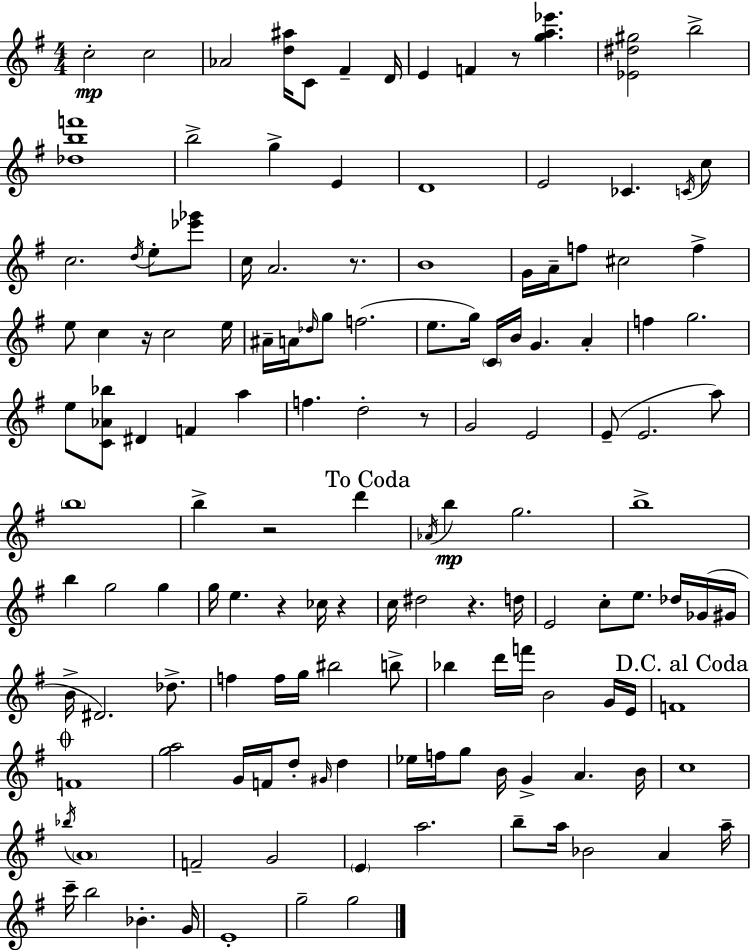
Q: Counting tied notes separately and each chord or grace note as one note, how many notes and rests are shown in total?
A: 140